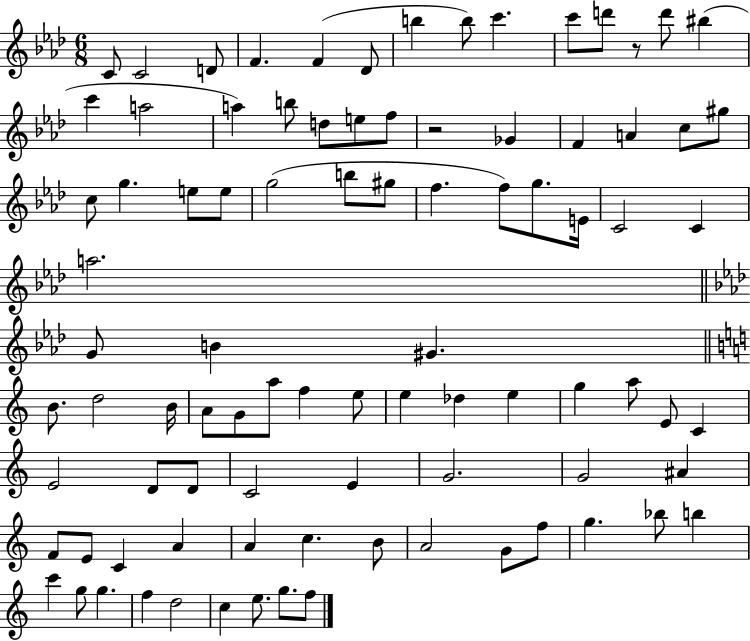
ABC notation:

X:1
T:
M:6/8
L:1/8
K:Ab
C C4 =D | F3 (F2 D | =b2 =b) c'3 | c' =d' z =d' (^b2 |
c'2 =a4 | =a2) =b =d =e f | z4 _G2 | F2 =A2 c ^g |
c g3 =e =e | (g4 =b ^g | f3 f) g3/2 =E/2 | C4 C2 |
=a6 ||
K:Ab
G =B2 ^G3 ||
K:C
B3/2 d4 B/2 | A G a f2 e | e2 _d2 e2 | g2 a E C2 |
E4 D D | C4 E2 | G6 | G4 ^A2 |
F E C2 A2 | A2 c3 B | A4 G f | g3 _b =b2 |
c'2 g g3 | f2 d4 | c2 e3/2 g3/2 f |]